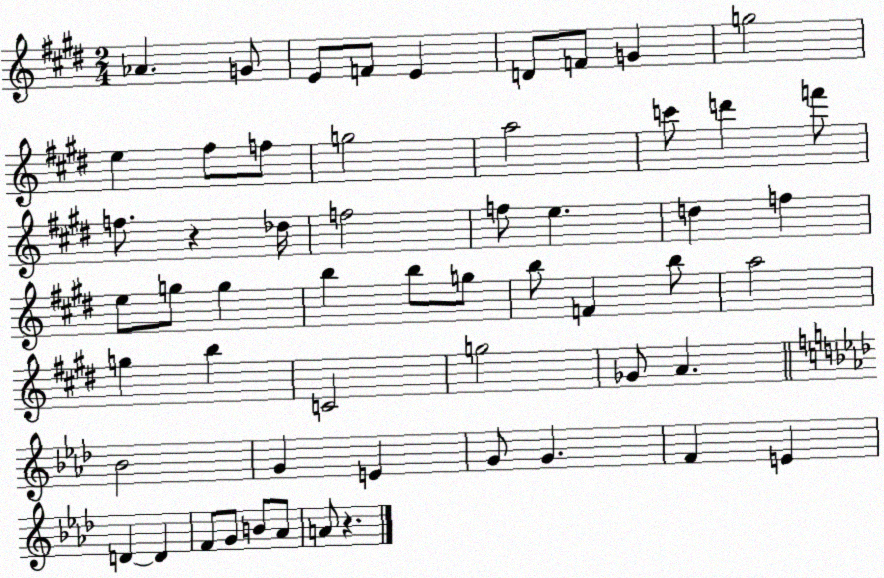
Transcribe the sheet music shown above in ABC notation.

X:1
T:
M:2/4
L:1/8
K:E
_A3 =G | E =F E2 | =D =F =G2 | =g4 |
e2 f =f | =g4 | a4 | =c' =d'2 =f' |
=f3/2 z2 _d/2 | =f4 | =f e3 | =d2 =f2 |
e =g =g2 | b2 b =g | b =F2 b | a4 |
=g2 b2 | =C4 | =g4 | _G A3 ||
K:Fm
B4 | G2 =E2 | G G3 | F2 =E2 |
=D2- =D2 | F G =B A | =A z3 |]